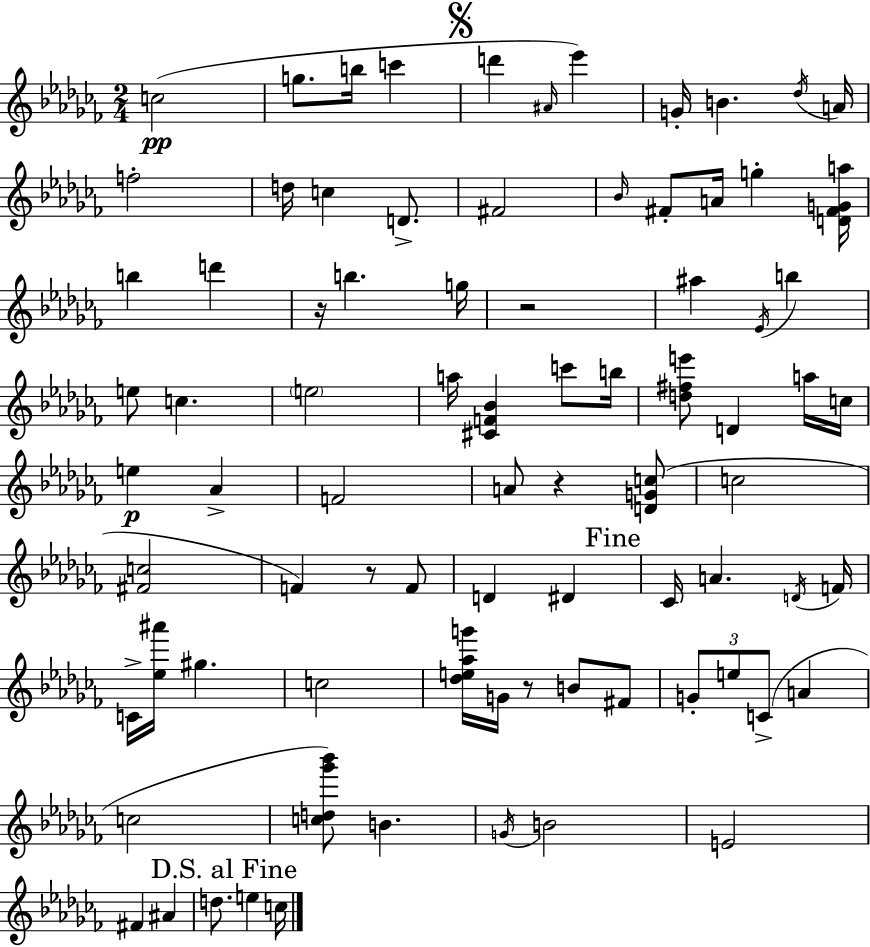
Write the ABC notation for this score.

X:1
T:
M:2/4
L:1/8
K:Abm
(!pp!=c4 | =g3/2 =b/2 =c'2 !segno!| =d'2 {^A/2} e'2) | .=G/2 =B3 {/d/2} =A/2 |
.=f4 | =d/2 =c2 !accent!=D3/2 | ^F4 | {B/2} .^F =A/2 .=g2 [=D^F=G=a]/2 |
=b2 =d'2 | z/2 =b3 =g/2 | z4 | ^a2 {/E/2} =b2 |
=e =c3 | =e4 | =a/2 [^C=FB]2 =c' =b/2 | [=d^f=e'] =D2 =a/2 =c/2 |
!p!=e2 !accent!A2 | =F4 | =A z2 ([=D=G=c] | =c4 |
[^F=c]4 | =F2) z =F | =D2 ^D2 "^Fine"| C/2 =A3 {/=D/2} =F/2 |
!accent!=C/2 [e^a']/2 ^g3 | =c4 | [d=ea=g']/2 =G/2 z =B ^F | (3.=G =e (!accent!=C =A2 |
=c4 | [=c=dg'b']) =B3 | {/=G/2} =B4 | =E4 |
^F2 ^A2 | =d3/2 =e2 =c/2 "^D.S. al Fine"|]